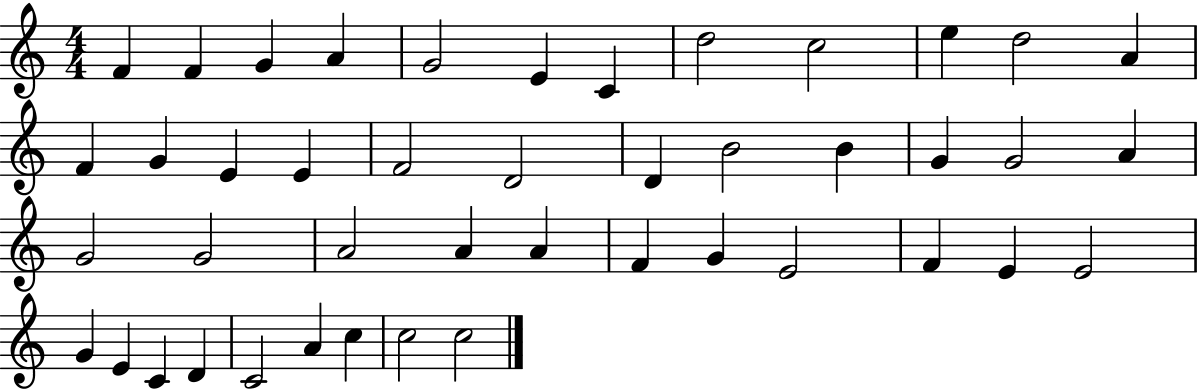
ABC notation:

X:1
T:
M:4/4
L:1/8
K:C
F2 F2 G2 A2 | G4 E2 C2 | d4 c4 | e2 d4 A2 |
F2 G2 E2 E2 | F4 D4 | D2 B4 B2 | G2 G4 A2 |
G4 G4 | A4 A2 A2 | F2 G2 E4 | F2 E2 E4 |
G2 E2 C2 D2 | C4 A2 c2 | c4 c4 |]